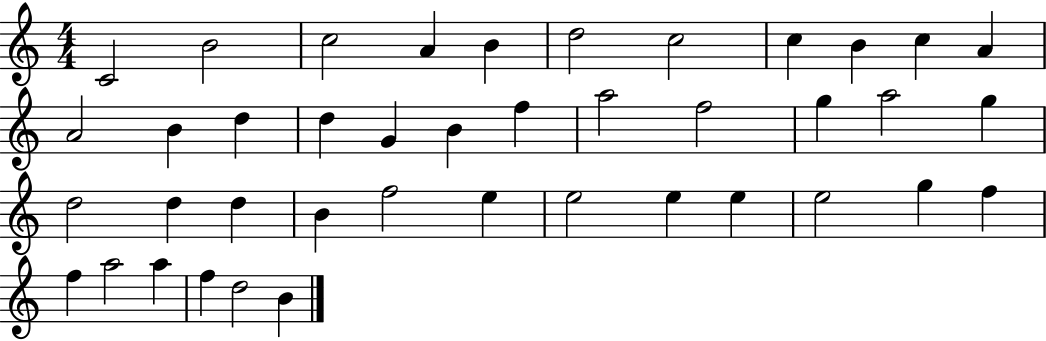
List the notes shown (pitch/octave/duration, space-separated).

C4/h B4/h C5/h A4/q B4/q D5/h C5/h C5/q B4/q C5/q A4/q A4/h B4/q D5/q D5/q G4/q B4/q F5/q A5/h F5/h G5/q A5/h G5/q D5/h D5/q D5/q B4/q F5/h E5/q E5/h E5/q E5/q E5/h G5/q F5/q F5/q A5/h A5/q F5/q D5/h B4/q